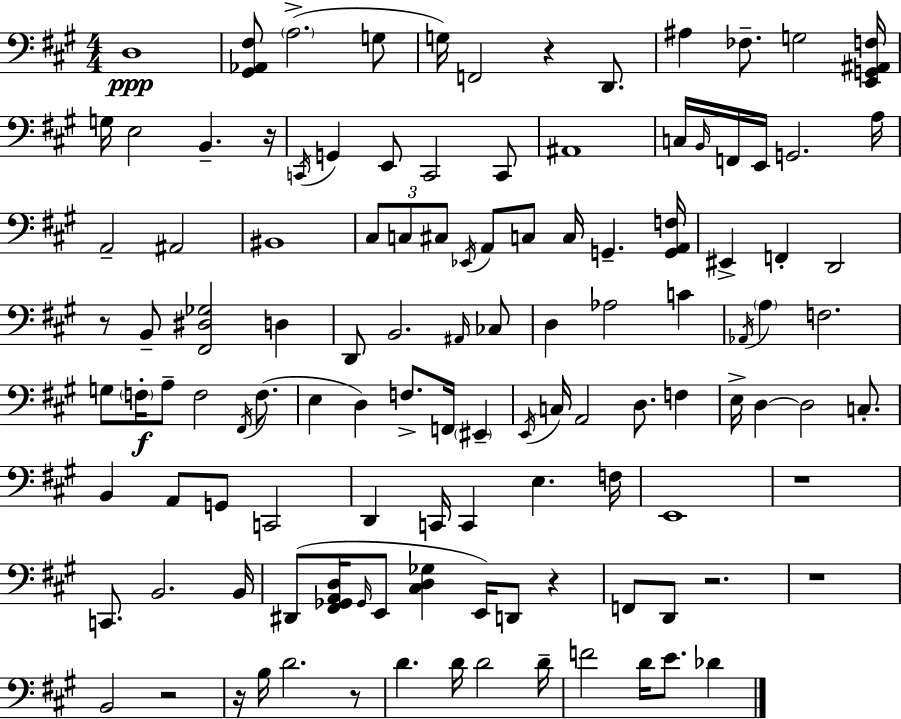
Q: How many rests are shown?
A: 10